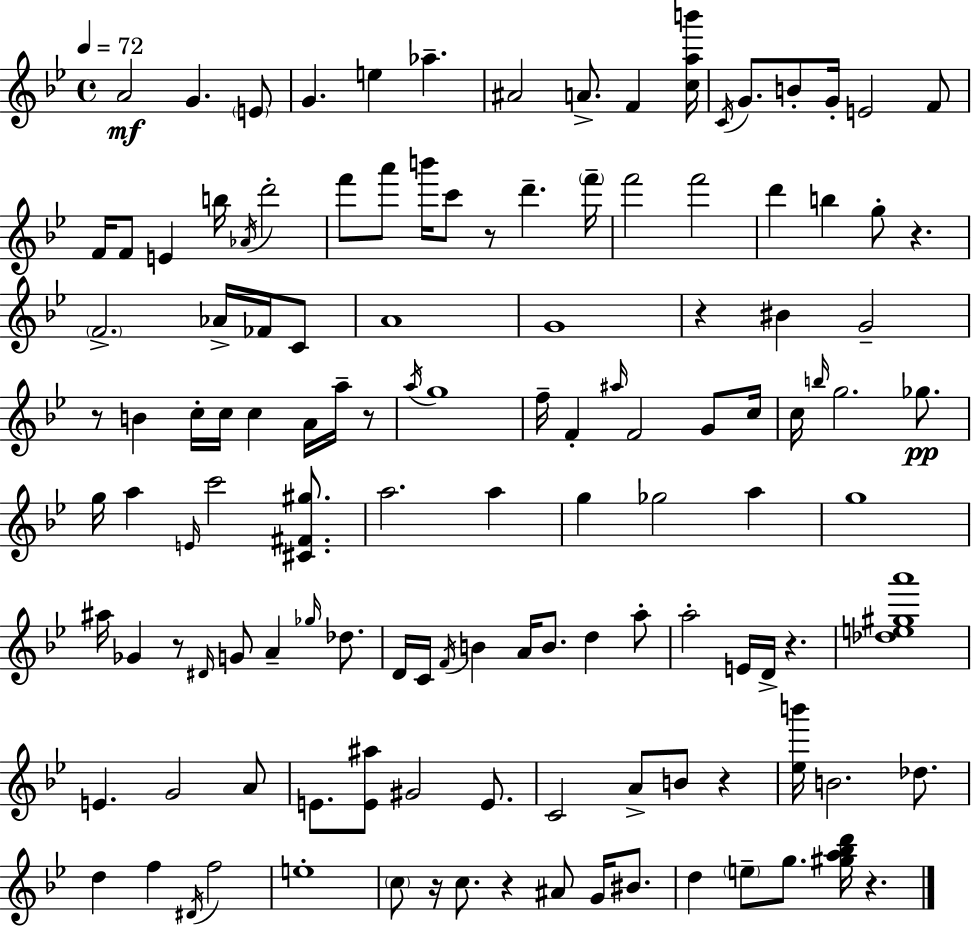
X:1
T:
M:C
L:1/8
Q:1/4=72
K:Bb
!mf!A4 G3 =E | G3 =e2 !tenuto!_a3 | ^A4 !accent!=A3/2 F2 [c=a=b']/2 | {/C/2} G3/2 .=B .G/2 =E4 F |
F/2 F =E2 =b/2 {/_A/2} .d'4 | f' a' =b'/2 c' z !tenuto!d'3 !tenuto!f'/2 | f'4 f'4 | d'2 =b2 .g z3 |
!accent!F6 !accent!_A/2 _F/2 C | A8 | G8 | z2 ^B2 !tenuto!G4 |
z =B2 .c/2 c/2 c2 A/2 !tenuto!a/2 z | {/a/2} g8 | !tenuto!f/2 .F2 {^a/2} F4 G c/2 | c/2 {=b/2} g6 !pp!_g3/2 |
g/2 a2 {=E/2} c'4 [^C^F^g]3/2 | a6 a2 | g2 _g4 a2 | g8 |
^a/2 _G2 z {^D/2} =G !tenuto!=A2 {_g/2} _d3/2 | D/2 C/2 {/F/2} =B2 A/2 =B3/2 d2 .a | .a4 =E/2 !accent!D/2 z3 | [_d=e^ga']8 |
=E3 G4 A | =E3/2 [=E^a] ^G4 =E3/2 | C4 !accent!A =B z2 | [e=b']/2 =B6 _d3/2 |
d2 f2 {/^D/2} f4 | .=e8 | c z/2 c3/2 z2 ^A G/2 ^B3/2 | d2 !tenuto!=e g3/2 [^gabd']/2 z3 |]